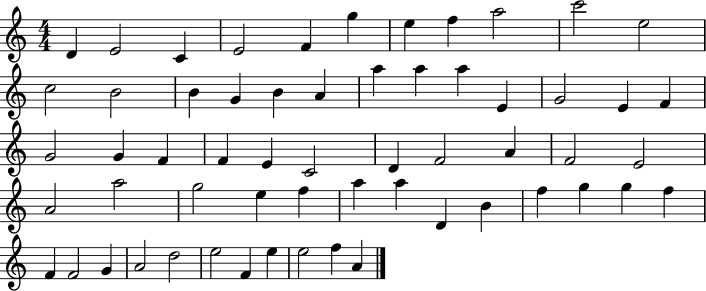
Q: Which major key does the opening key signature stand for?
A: C major